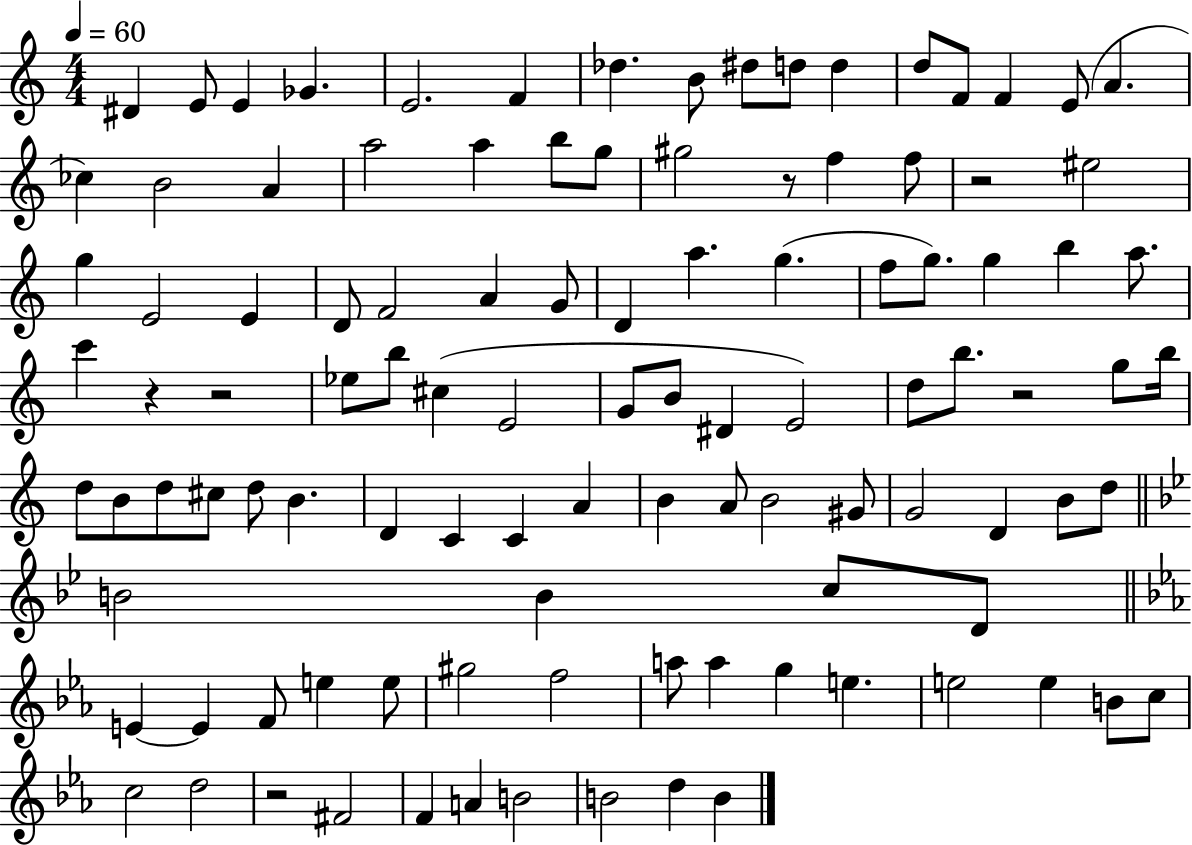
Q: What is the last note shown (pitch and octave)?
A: B4